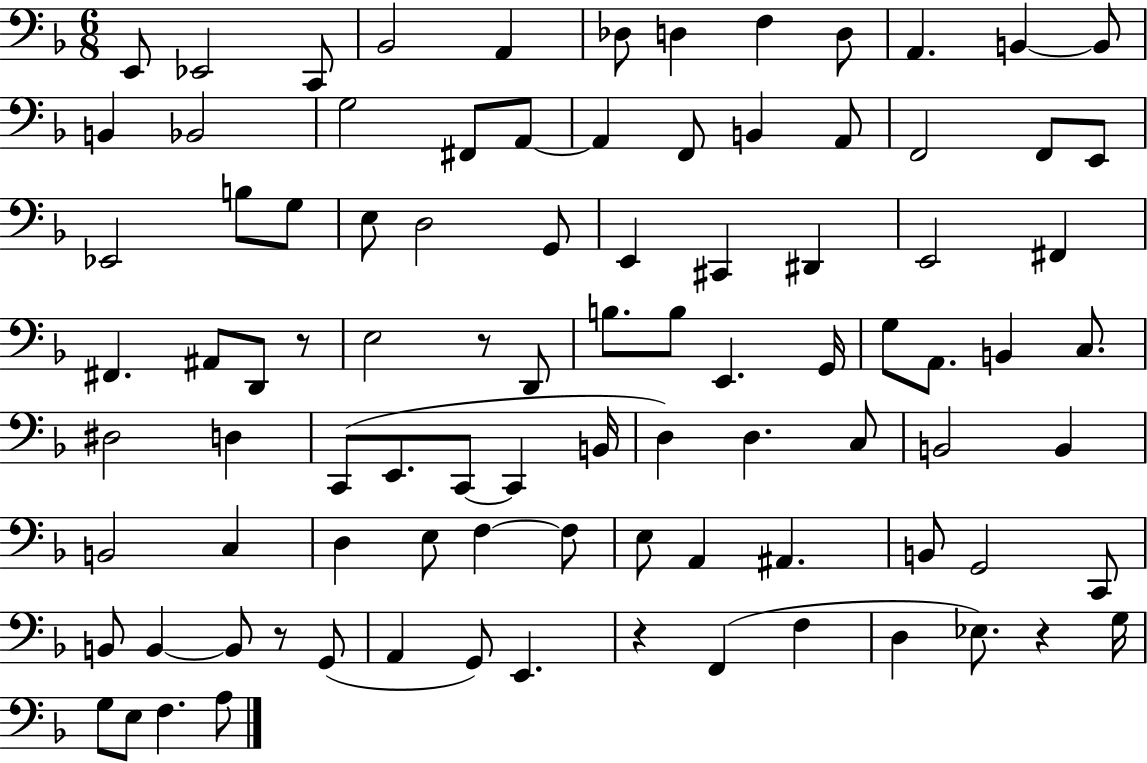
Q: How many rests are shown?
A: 5